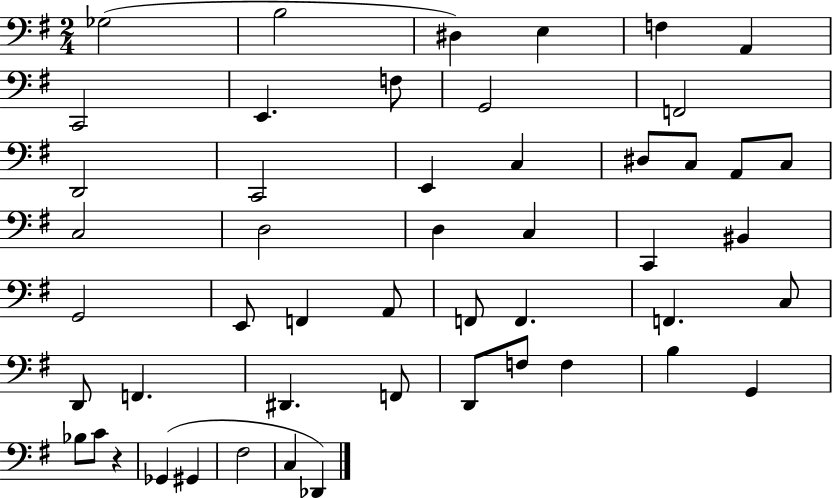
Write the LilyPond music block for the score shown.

{
  \clef bass
  \numericTimeSignature
  \time 2/4
  \key g \major
  ges2( | b2 | dis4) e4 | f4 a,4 | \break c,2 | e,4. f8 | g,2 | f,2 | \break d,2 | c,2 | e,4 c4 | dis8 c8 a,8 c8 | \break c2 | d2 | d4 c4 | c,4 bis,4 | \break g,2 | e,8 f,4 a,8 | f,8 f,4. | f,4. c8 | \break d,8 f,4. | dis,4. f,8 | d,8 f8 f4 | b4 g,4 | \break bes8 c'8 r4 | ges,4( gis,4 | fis2 | c4 des,4) | \break \bar "|."
}